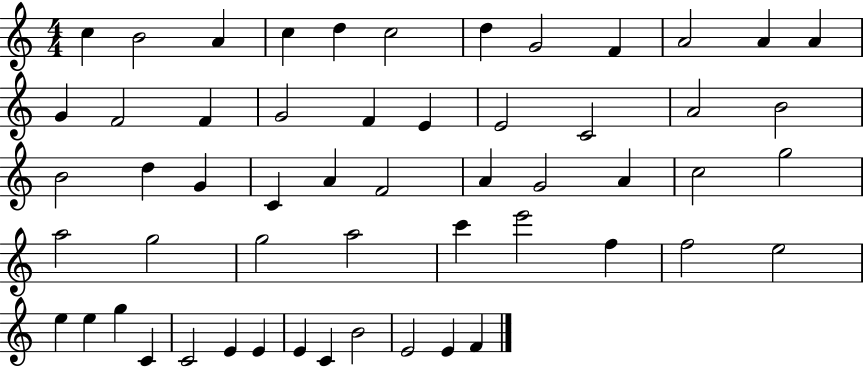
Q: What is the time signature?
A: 4/4